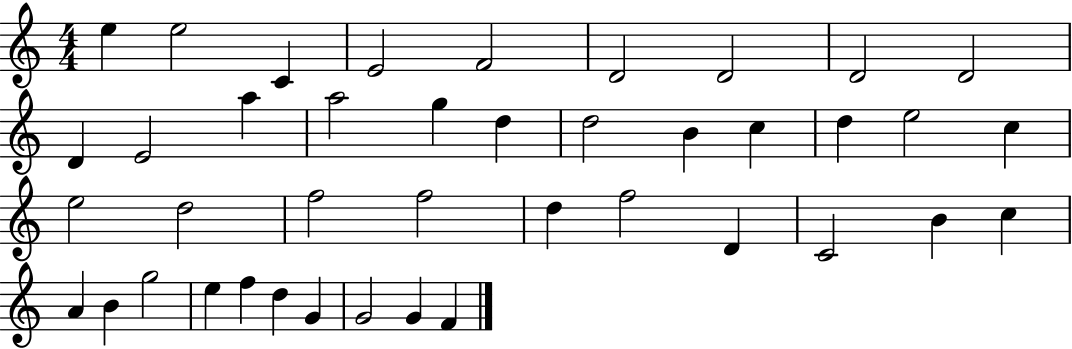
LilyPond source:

{
  \clef treble
  \numericTimeSignature
  \time 4/4
  \key c \major
  e''4 e''2 c'4 | e'2 f'2 | d'2 d'2 | d'2 d'2 | \break d'4 e'2 a''4 | a''2 g''4 d''4 | d''2 b'4 c''4 | d''4 e''2 c''4 | \break e''2 d''2 | f''2 f''2 | d''4 f''2 d'4 | c'2 b'4 c''4 | \break a'4 b'4 g''2 | e''4 f''4 d''4 g'4 | g'2 g'4 f'4 | \bar "|."
}